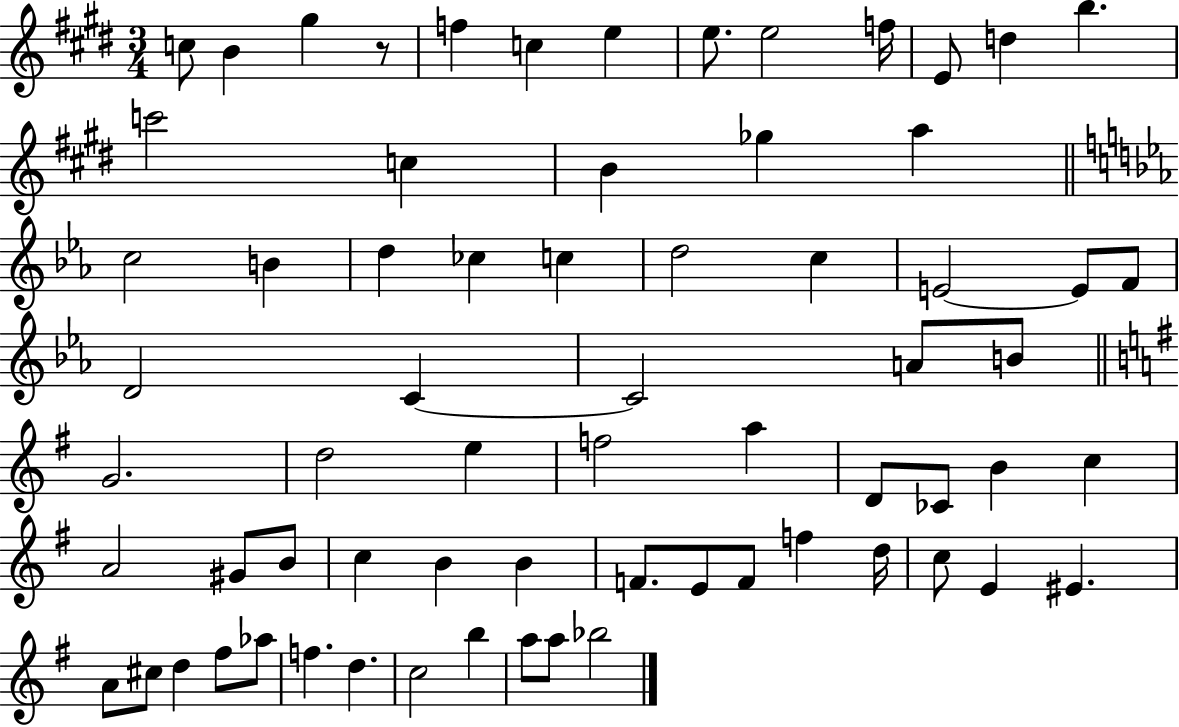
C5/e B4/q G#5/q R/e F5/q C5/q E5/q E5/e. E5/h F5/s E4/e D5/q B5/q. C6/h C5/q B4/q Gb5/q A5/q C5/h B4/q D5/q Cb5/q C5/q D5/h C5/q E4/h E4/e F4/e D4/h C4/q C4/h A4/e B4/e G4/h. D5/h E5/q F5/h A5/q D4/e Cb4/e B4/q C5/q A4/h G#4/e B4/e C5/q B4/q B4/q F4/e. E4/e F4/e F5/q D5/s C5/e E4/q E#4/q. A4/e C#5/e D5/q F#5/e Ab5/e F5/q. D5/q. C5/h B5/q A5/e A5/e Bb5/h